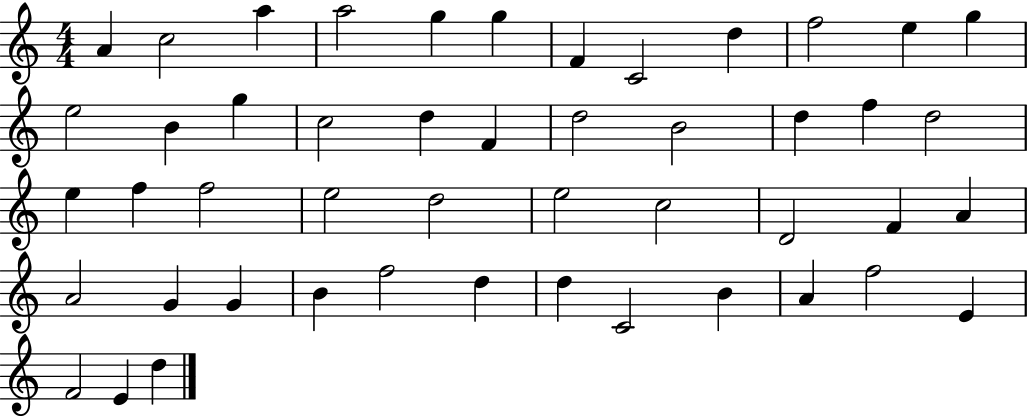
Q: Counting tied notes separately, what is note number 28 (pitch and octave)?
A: D5